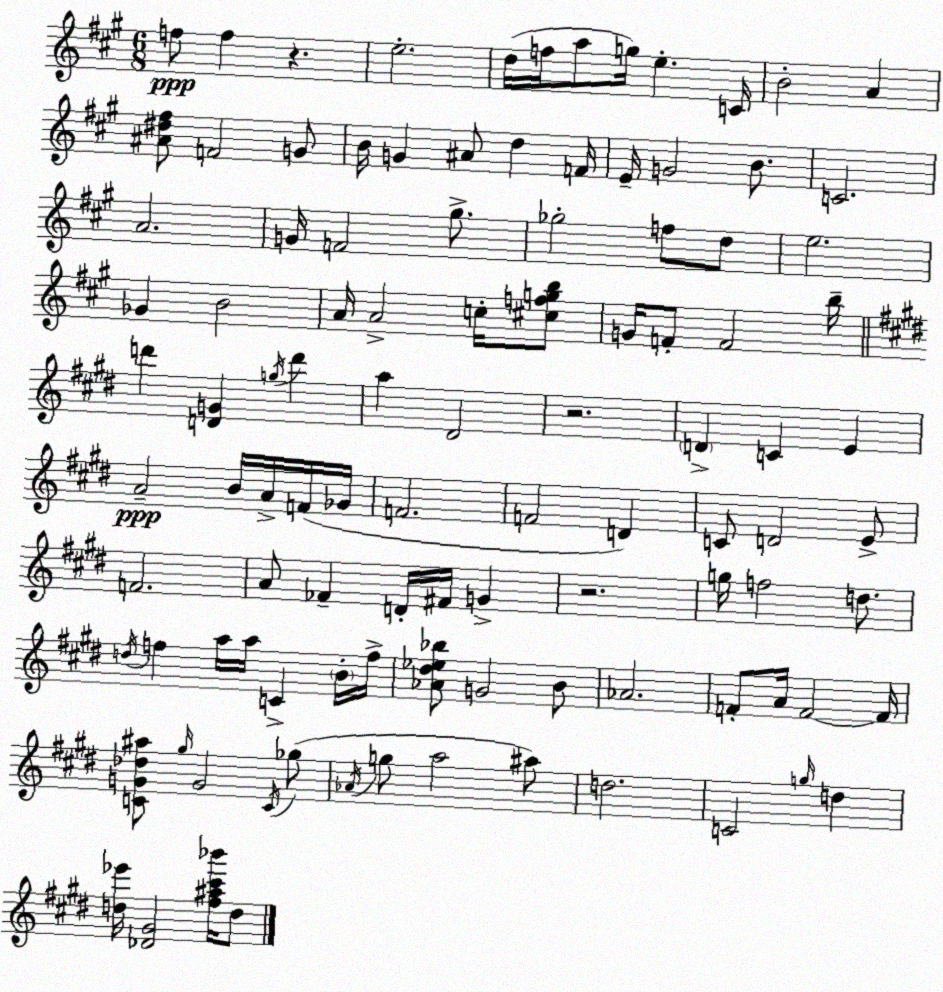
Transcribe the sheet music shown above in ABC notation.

X:1
T:
M:6/8
L:1/8
K:A
!ppp!=f =f2 z3 | .e6 | (d/2 =f/2 a =g/2) .e3 =C/2 | .B4 A2 |
[^A^df] =F4 =G | B/2 =G2 ^A d2 =F/2 | !tenuto!E/2 =G4 B3/2 | =C6 |
A6 | =G/2 =F4 !accent!^g3/2 | ._g4 =f d | e6 |
_G2 B4 | A/2 !accent!A4 .=c/2 [^c=f=gb] | =G/2 .=F =F4 !tenuto!b/2 ||
K:E
=d'2 [=D=G]2 {/=g/2} =d'2 | a2 D4 | z6 | !accent!=D2 =C2 E2 |
!ppp!!tenuto!A4 B/2 !accent!A/2 (=F/2 _G/2 | =F6 | =F4 =D2) | =C =D4 !accent!E |
=F6 | A !tenuto!_F2 .=D/2 ^F/2 !accent!=G2 | z6 | =g/2 =f4 =d3/2 |
{/=d/2} =f2 a/2 a/2 !accent!=C2 .B/2 !accent!=f/2 | [_Ad_e_b] =G4 =B | _A6 | .=F A/2 =F4- =F/2 |
[=C=G_d^a] {^g/2} =G4 {/=C/2} (_g | {/_A/2} =g =a4 ^a) | =d6 | =C4 {=g/2} =d2 |
[=d_e']/2 [_DG]4 [f^ac'_b']/2 =d |]